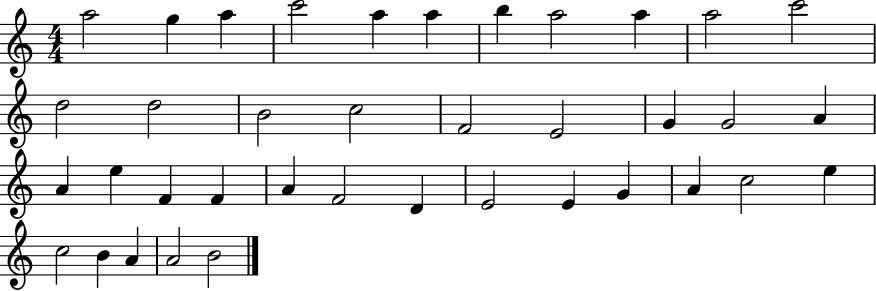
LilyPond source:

{
  \clef treble
  \numericTimeSignature
  \time 4/4
  \key c \major
  a''2 g''4 a''4 | c'''2 a''4 a''4 | b''4 a''2 a''4 | a''2 c'''2 | \break d''2 d''2 | b'2 c''2 | f'2 e'2 | g'4 g'2 a'4 | \break a'4 e''4 f'4 f'4 | a'4 f'2 d'4 | e'2 e'4 g'4 | a'4 c''2 e''4 | \break c''2 b'4 a'4 | a'2 b'2 | \bar "|."
}